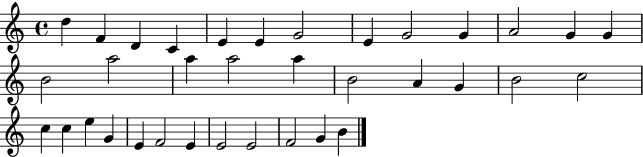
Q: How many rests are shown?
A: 0